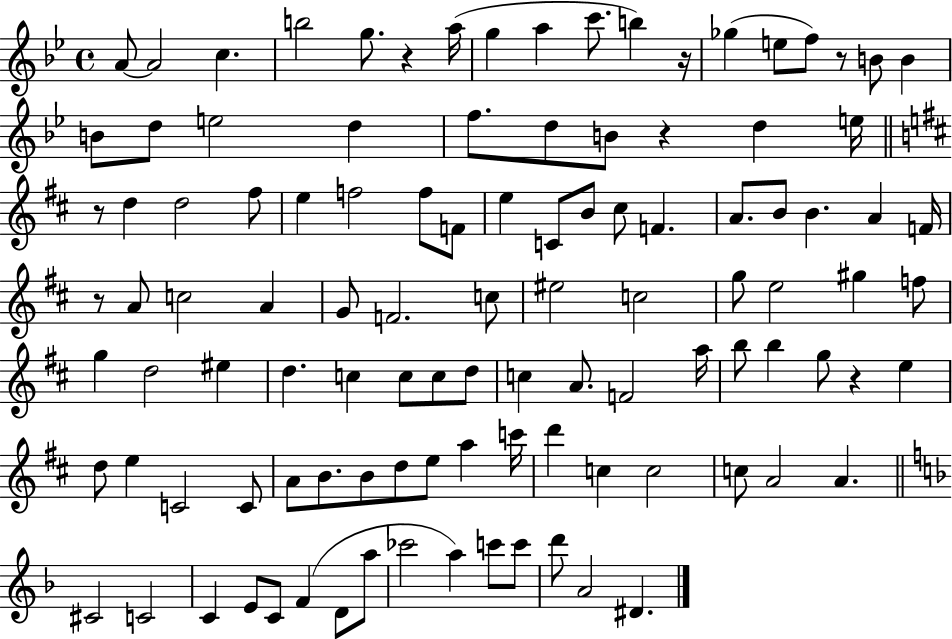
A4/e A4/h C5/q. B5/h G5/e. R/q A5/s G5/q A5/q C6/e. B5/q R/s Gb5/q E5/e F5/e R/e B4/e B4/q B4/e D5/e E5/h D5/q F5/e. D5/e B4/e R/q D5/q E5/s R/e D5/q D5/h F#5/e E5/q F5/h F5/e F4/e E5/q C4/e B4/e C#5/e F4/q. A4/e. B4/e B4/q. A4/q F4/s R/e A4/e C5/h A4/q G4/e F4/h. C5/e E#5/h C5/h G5/e E5/h G#5/q F5/e G5/q D5/h E#5/q D5/q. C5/q C5/e C5/e D5/e C5/q A4/e. F4/h A5/s B5/e B5/q G5/e R/q E5/q D5/e E5/q C4/h C4/e A4/e B4/e. B4/e D5/e E5/e A5/q C6/s D6/q C5/q C5/h C5/e A4/h A4/q. C#4/h C4/h C4/q E4/e C4/e F4/q D4/e A5/e Cb6/h A5/q C6/e C6/e D6/e A4/h D#4/q.